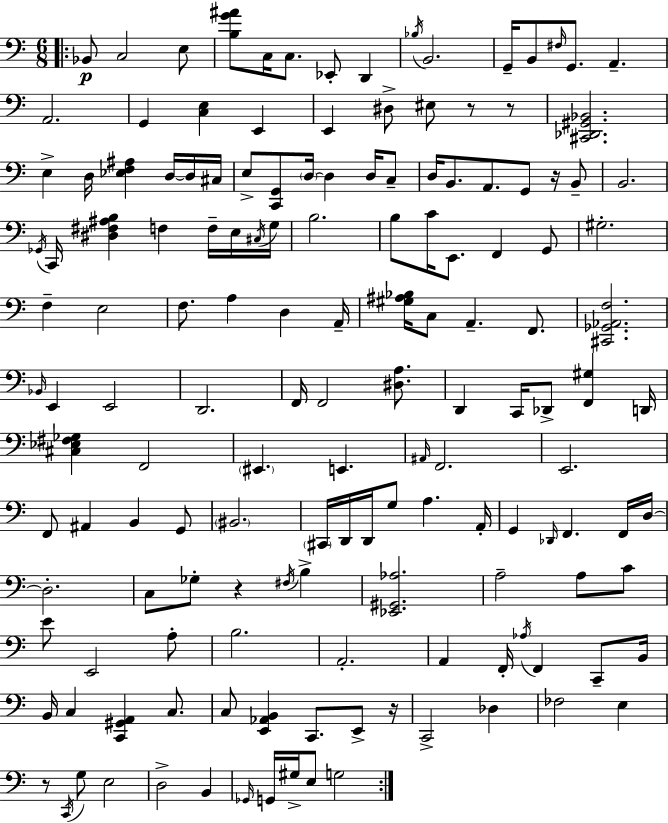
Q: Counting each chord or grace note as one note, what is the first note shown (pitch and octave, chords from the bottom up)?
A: Bb2